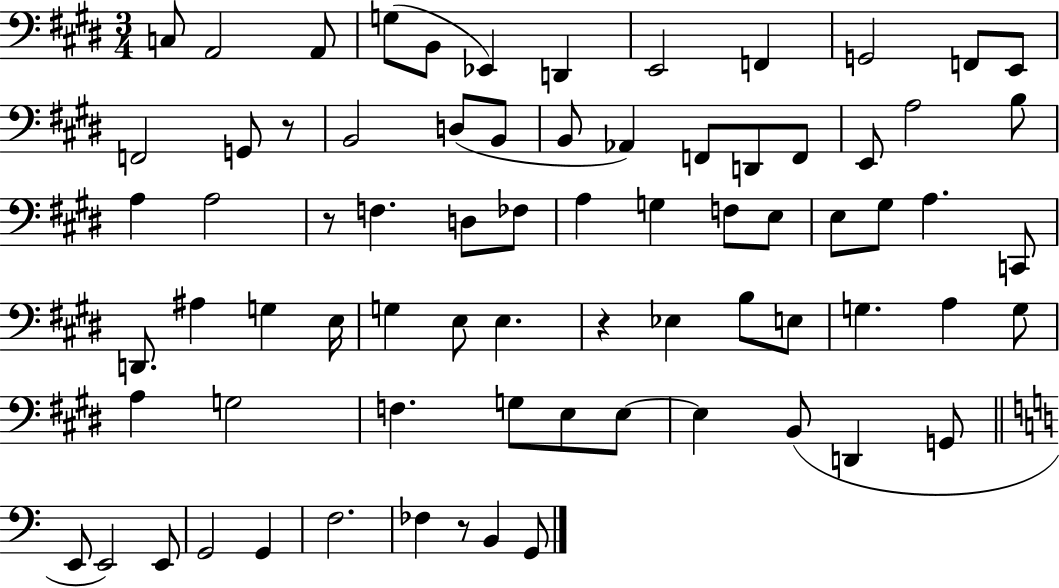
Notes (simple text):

C3/e A2/h A2/e G3/e B2/e Eb2/q D2/q E2/h F2/q G2/h F2/e E2/e F2/h G2/e R/e B2/h D3/e B2/e B2/e Ab2/q F2/e D2/e F2/e E2/e A3/h B3/e A3/q A3/h R/e F3/q. D3/e Fb3/e A3/q G3/q F3/e E3/e E3/e G#3/e A3/q. C2/e D2/e. A#3/q G3/q E3/s G3/q E3/e E3/q. R/q Eb3/q B3/e E3/e G3/q. A3/q G3/e A3/q G3/h F3/q. G3/e E3/e E3/e E3/q B2/e D2/q G2/e E2/e E2/h E2/e G2/h G2/q F3/h. Fb3/q R/e B2/q G2/e